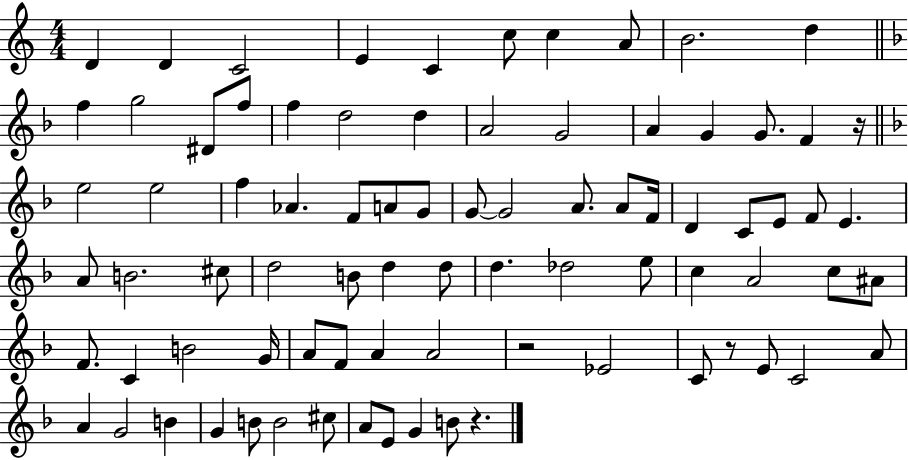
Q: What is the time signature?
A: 4/4